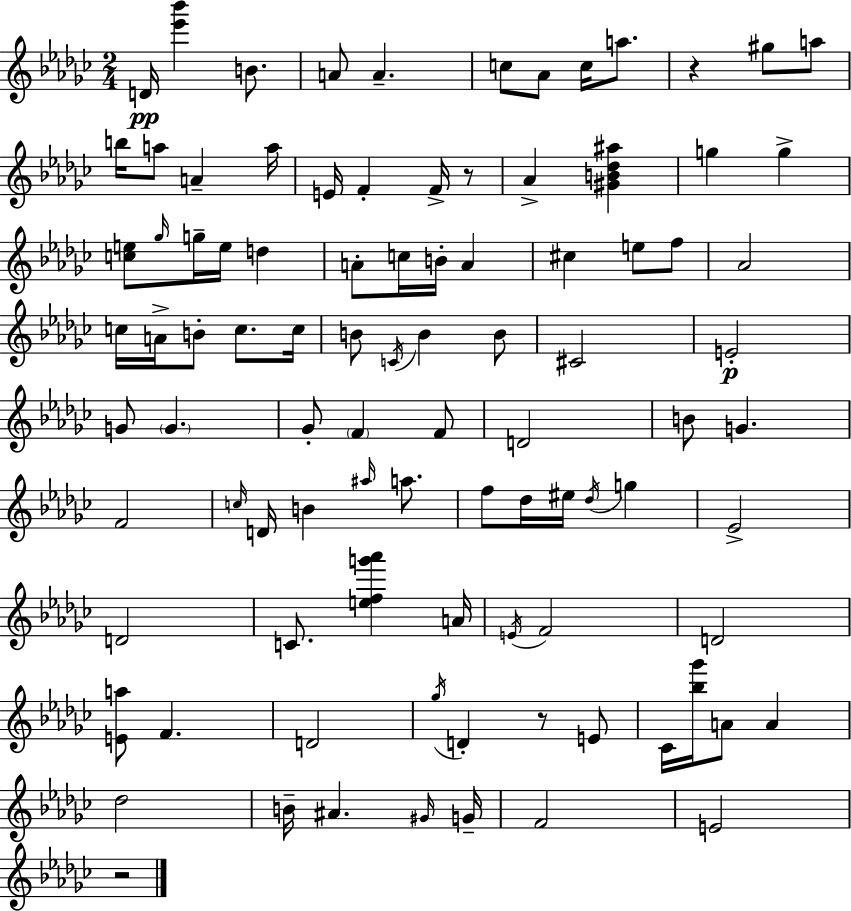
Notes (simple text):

D4/s [Eb6,Bb6]/q B4/e. A4/e A4/q. C5/e Ab4/e C5/s A5/e. R/q G#5/e A5/e B5/s A5/e A4/q A5/s E4/s F4/q F4/s R/e Ab4/q [G#4,B4,Db5,A#5]/q G5/q G5/q [C5,E5]/e {Gb5/s} G5/s E5/s D5/q A4/e C5/s B4/s A4/q C#5/q E5/e F5/e Ab4/h C5/s A4/s B4/e C5/e. C5/s B4/e {C4/s} B4/q B4/e C#4/h E4/h G4/e G4/q. Gb4/e F4/q F4/e D4/h B4/e G4/q. F4/h {C5/s} D4/s B4/q {A#5/s} A5/e. F5/e Db5/s E#5/s {Db5/s} G5/q Eb4/h D4/h C4/e. [E5,F5,G6,Ab6]/q A4/s {E4/s} F4/h D4/h [E4,A5]/e F4/q. D4/h {Gb5/s} D4/q R/e E4/e Cb4/s [Bb5,Gb6]/s A4/e A4/q Db5/h B4/s A#4/q. {G#4/s} G4/s F4/h E4/h R/h